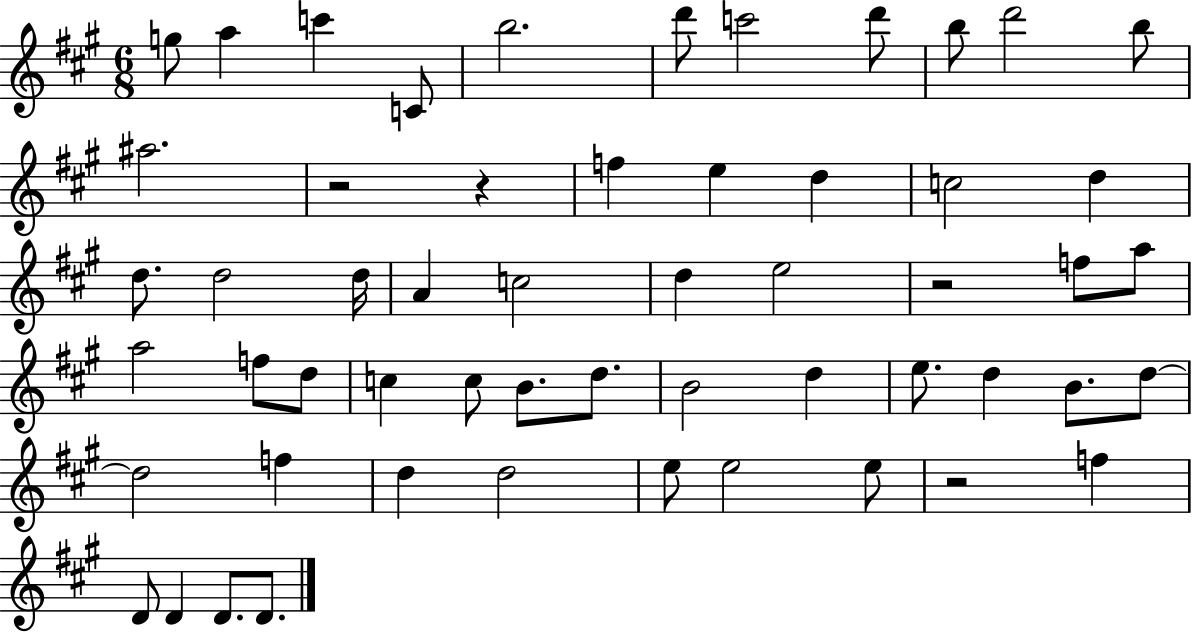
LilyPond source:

{
  \clef treble
  \numericTimeSignature
  \time 6/8
  \key a \major
  g''8 a''4 c'''4 c'8 | b''2. | d'''8 c'''2 d'''8 | b''8 d'''2 b''8 | \break ais''2. | r2 r4 | f''4 e''4 d''4 | c''2 d''4 | \break d''8. d''2 d''16 | a'4 c''2 | d''4 e''2 | r2 f''8 a''8 | \break a''2 f''8 d''8 | c''4 c''8 b'8. d''8. | b'2 d''4 | e''8. d''4 b'8. d''8~ | \break d''2 f''4 | d''4 d''2 | e''8 e''2 e''8 | r2 f''4 | \break d'8 d'4 d'8. d'8. | \bar "|."
}